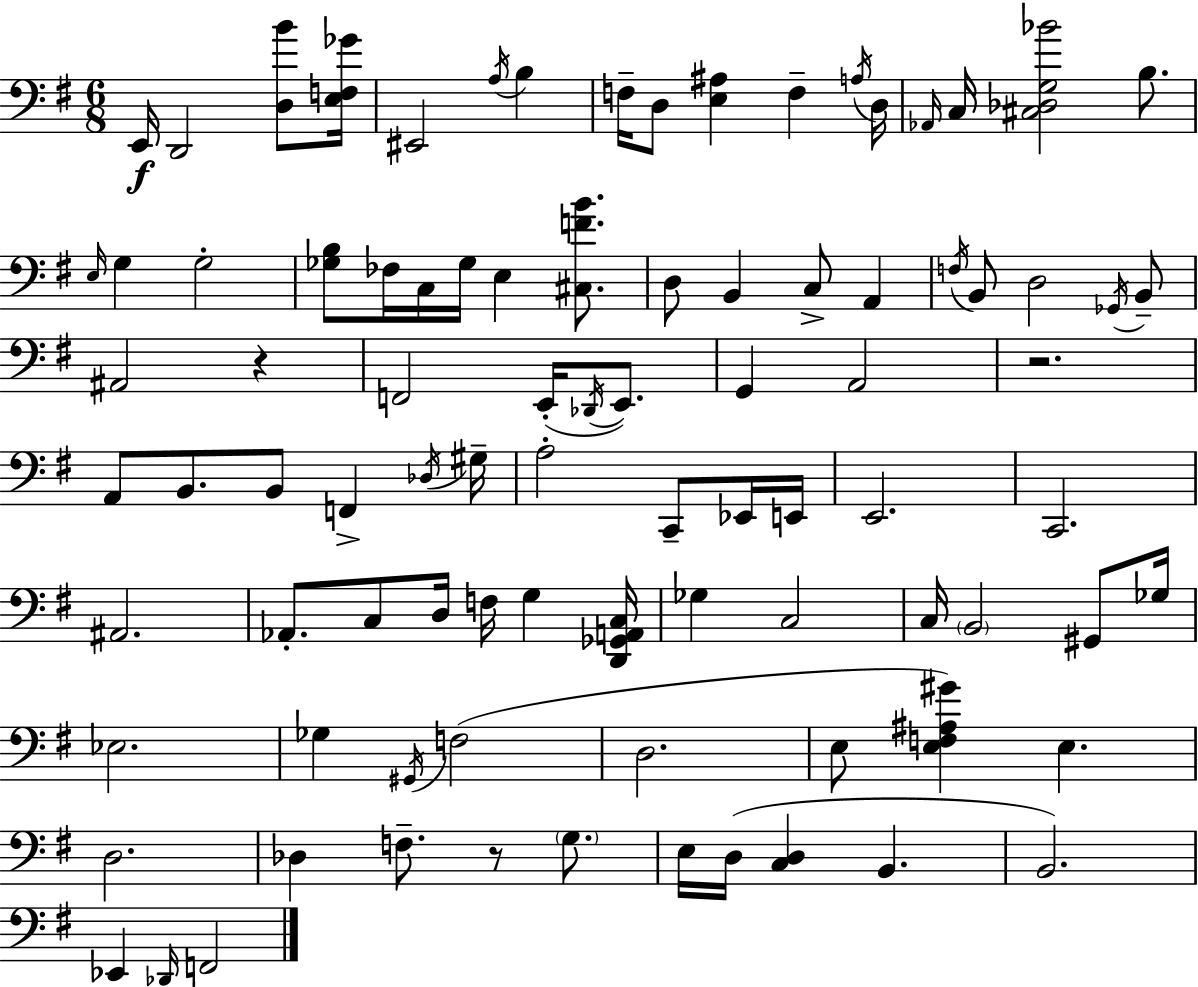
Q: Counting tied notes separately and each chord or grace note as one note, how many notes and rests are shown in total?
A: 90